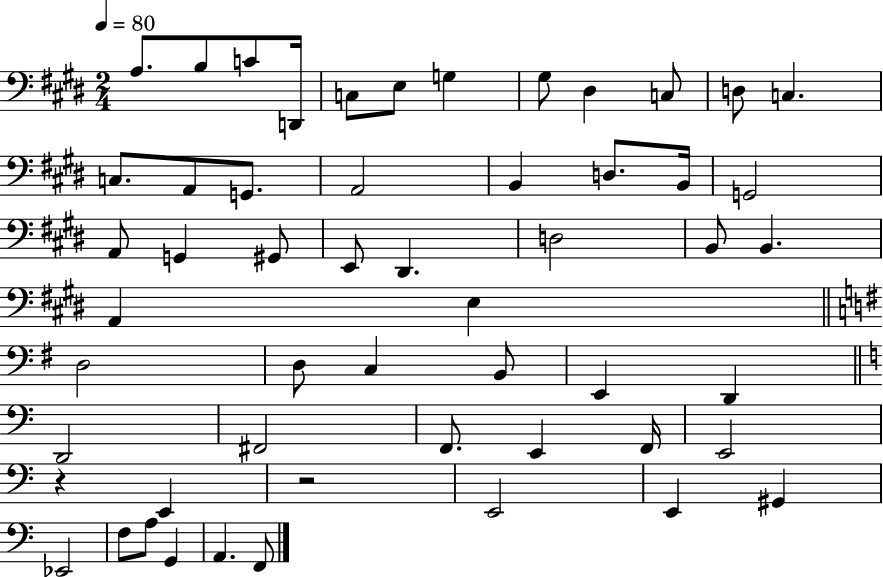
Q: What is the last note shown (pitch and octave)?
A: F2